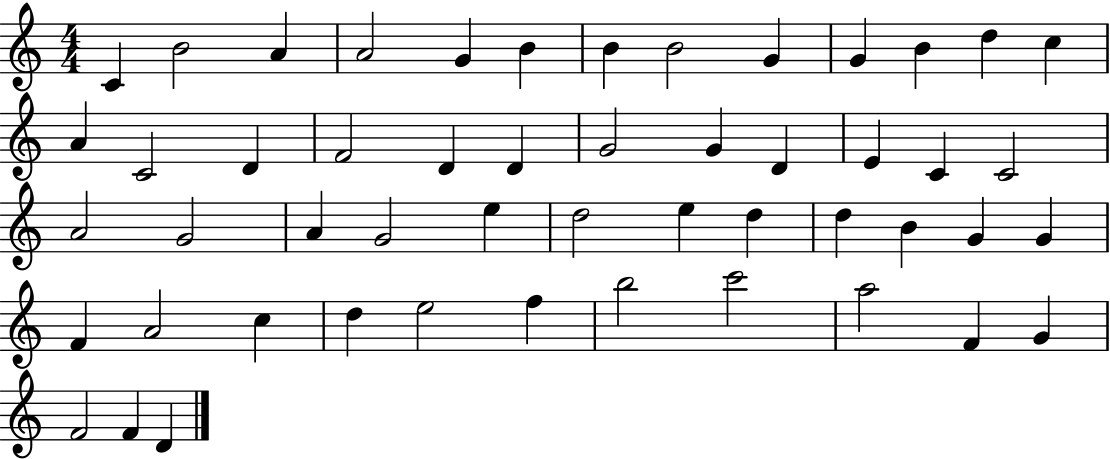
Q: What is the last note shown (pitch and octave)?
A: D4